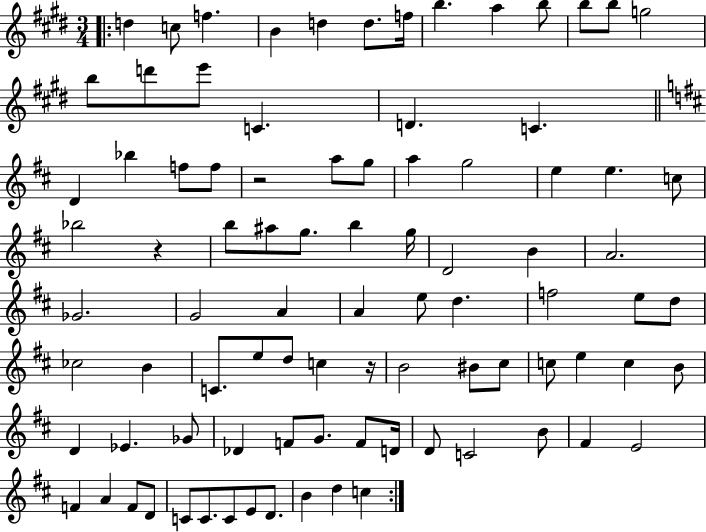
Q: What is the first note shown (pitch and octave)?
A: D5